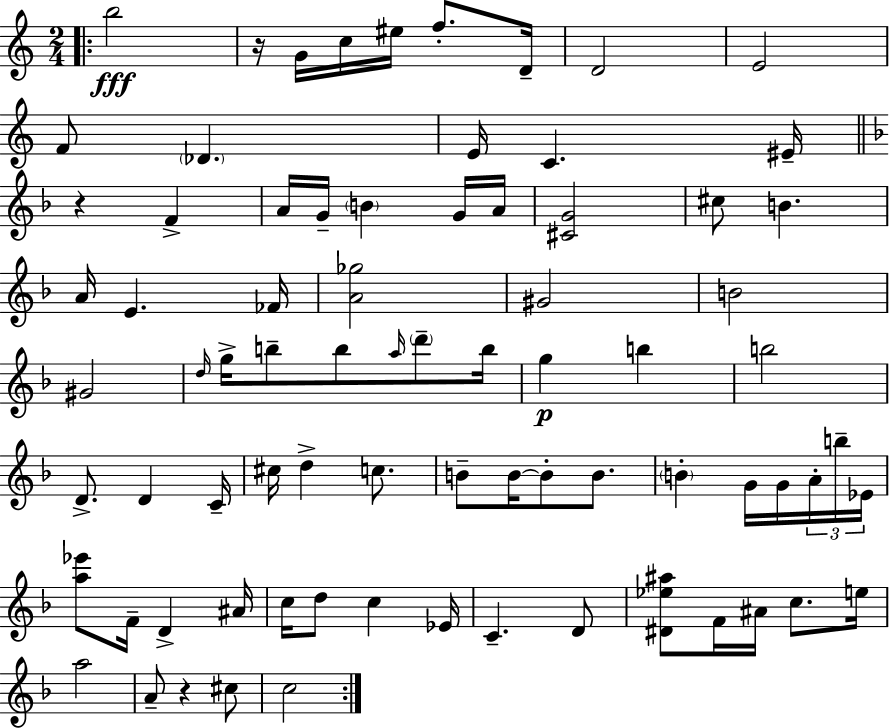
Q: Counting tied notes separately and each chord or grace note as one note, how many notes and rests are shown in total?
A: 77